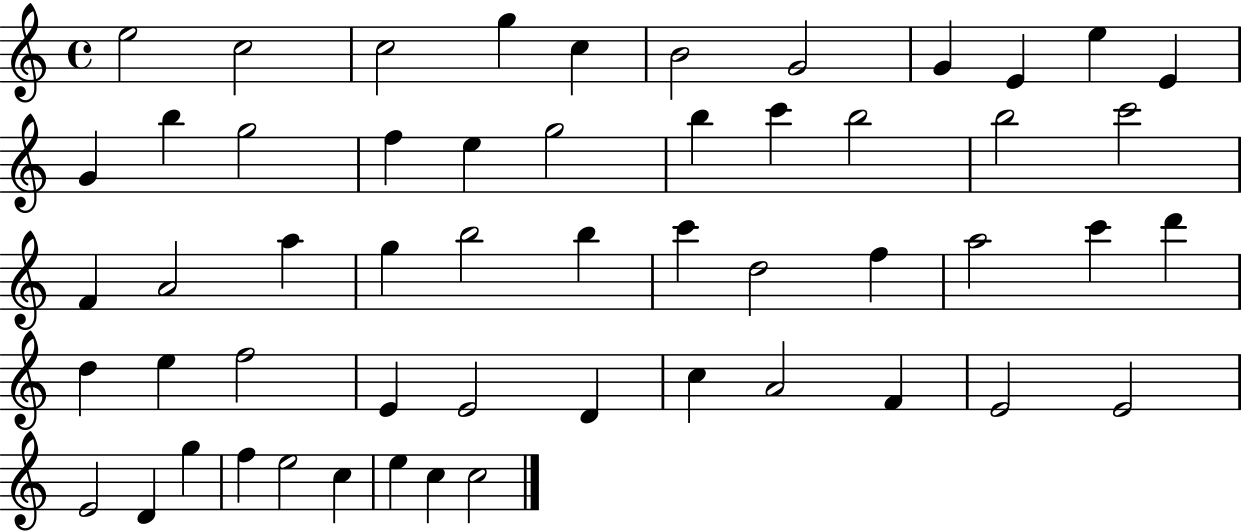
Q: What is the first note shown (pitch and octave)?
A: E5